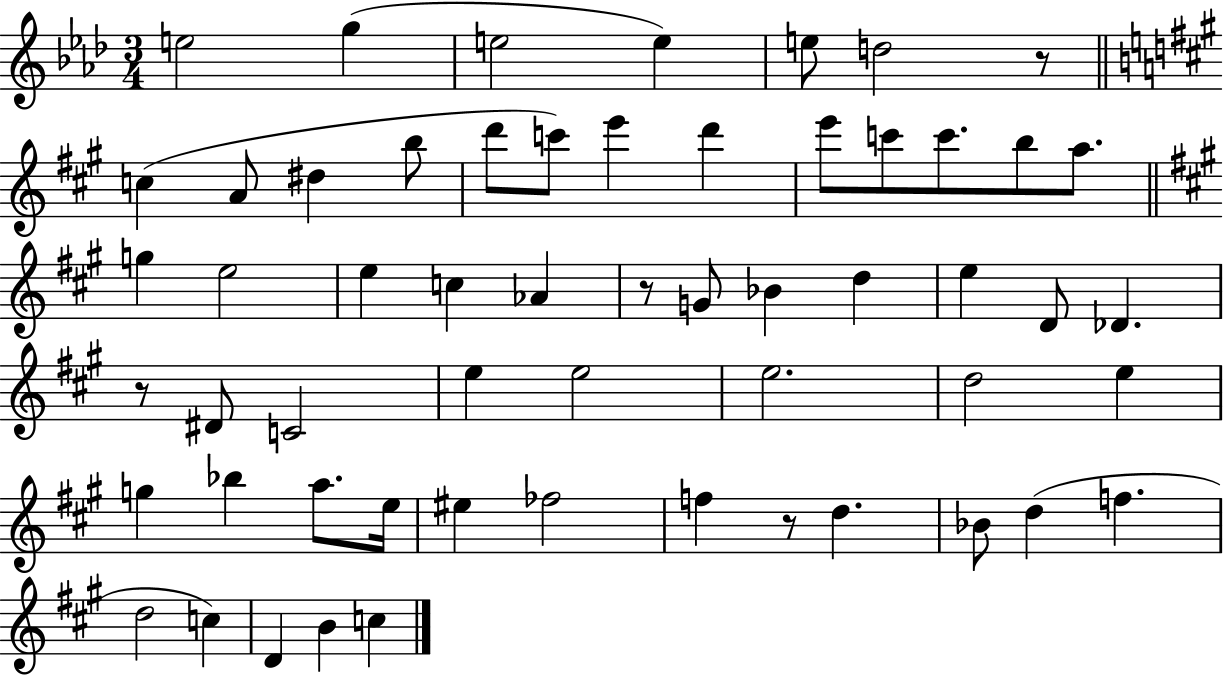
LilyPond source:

{
  \clef treble
  \numericTimeSignature
  \time 3/4
  \key aes \major
  e''2 g''4( | e''2 e''4) | e''8 d''2 r8 | \bar "||" \break \key a \major c''4( a'8 dis''4 b''8 | d'''8 c'''8) e'''4 d'''4 | e'''8 c'''8 c'''8. b''8 a''8. | \bar "||" \break \key a \major g''4 e''2 | e''4 c''4 aes'4 | r8 g'8 bes'4 d''4 | e''4 d'8 des'4. | \break r8 dis'8 c'2 | e''4 e''2 | e''2. | d''2 e''4 | \break g''4 bes''4 a''8. e''16 | eis''4 fes''2 | f''4 r8 d''4. | bes'8 d''4( f''4. | \break d''2 c''4) | d'4 b'4 c''4 | \bar "|."
}